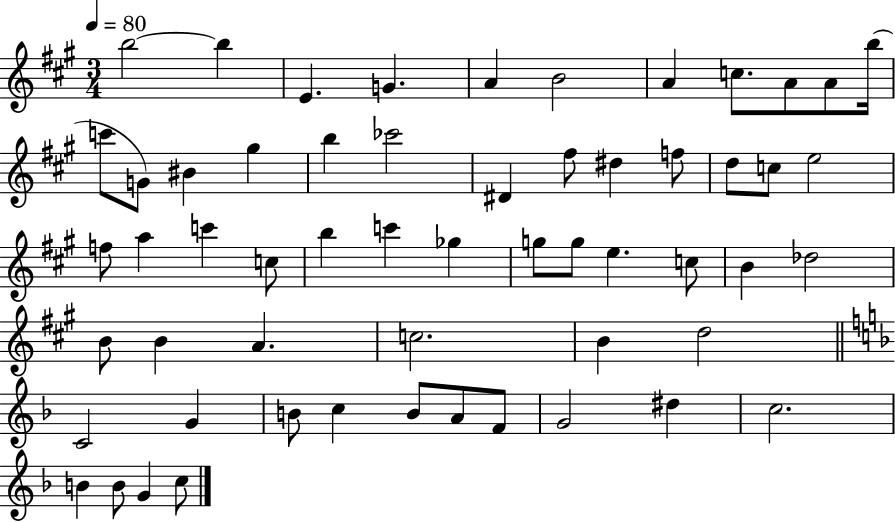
B5/h B5/q E4/q. G4/q. A4/q B4/h A4/q C5/e. A4/e A4/e B5/s C6/e G4/e B#4/q G#5/q B5/q Cb6/h D#4/q F#5/e D#5/q F5/e D5/e C5/e E5/h F5/e A5/q C6/q C5/e B5/q C6/q Gb5/q G5/e G5/e E5/q. C5/e B4/q Db5/h B4/e B4/q A4/q. C5/h. B4/q D5/h C4/h G4/q B4/e C5/q B4/e A4/e F4/e G4/h D#5/q C5/h. B4/q B4/e G4/q C5/e